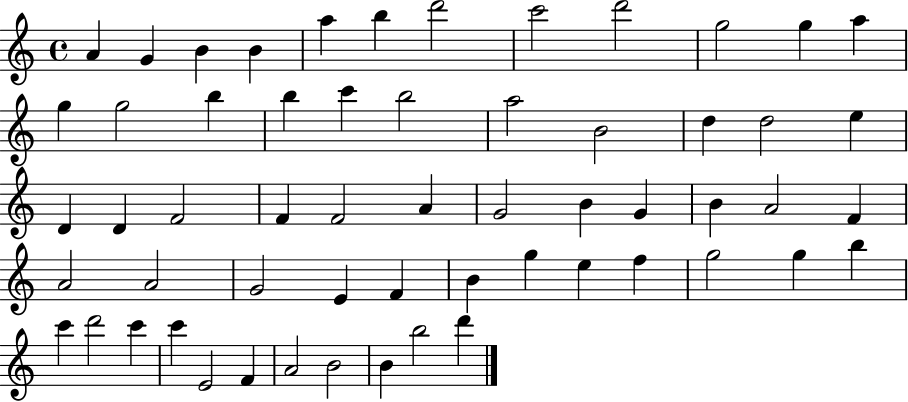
X:1
T:
M:C
L:1/8
K:C
A2 G2 B2 B2 | a2 b2 d'4 | c'4 d'4 | g4 g2 a2 |
g2 g4 b2 | b2 c'2 b4 | a4 B4 | d2 d4 e2 |
D2 D2 F4 | F2 F4 A2 | G4 B2 G2 | B2 A4 F2 |
A4 A4 | G4 E2 F2 | B2 g2 e2 f2 | g4 g2 b2 |
c'2 d'4 c'2 | c'2 E4 F2 | A4 B4 | B2 b4 d'2 |]